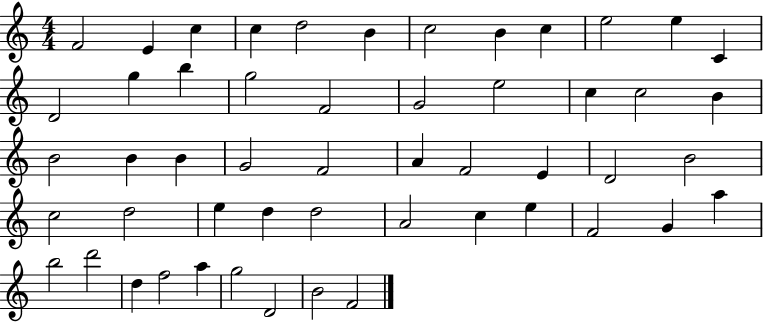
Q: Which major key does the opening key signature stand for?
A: C major